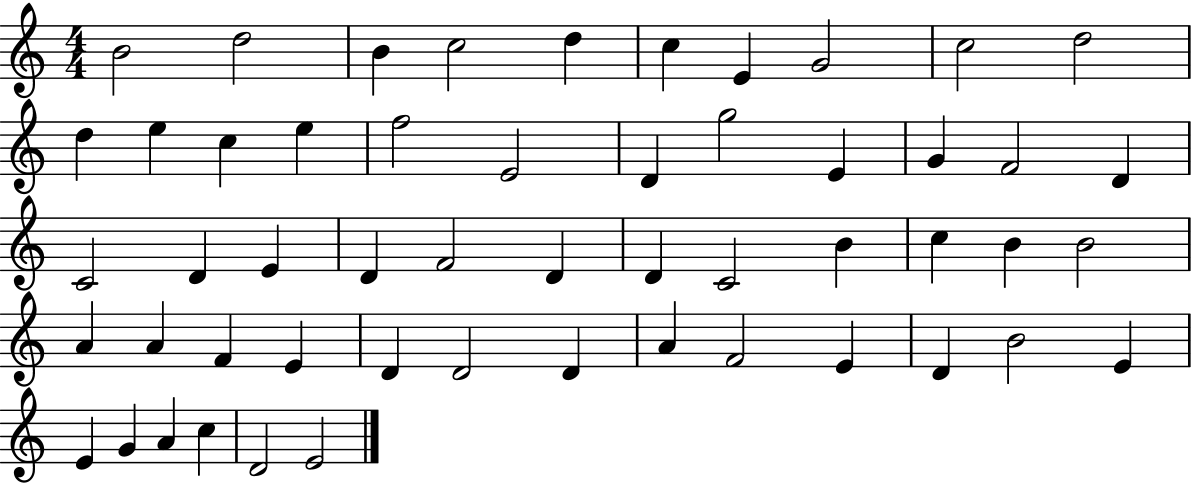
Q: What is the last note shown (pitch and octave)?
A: E4